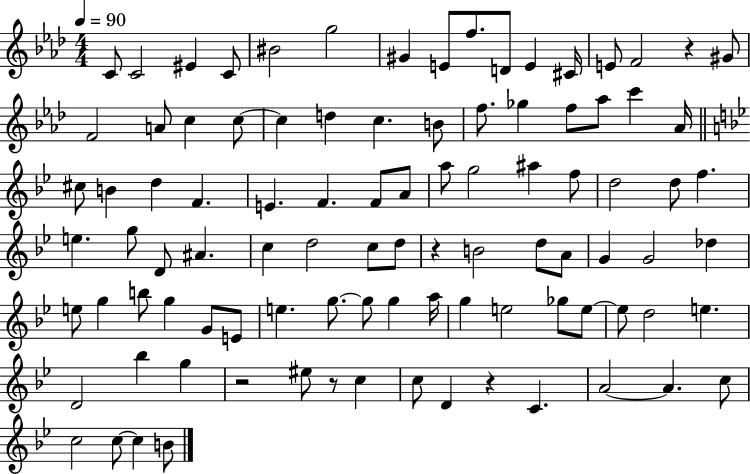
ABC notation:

X:1
T:
M:4/4
L:1/8
Q:1/4=90
K:Ab
C C4 ^E2 C | ^B4 g4 | ^G2 =E f3/2 =D =E2 ^C/2 | =E F4 z2 ^G |
F4 =A c2 c- | c2 =d2 c3 =B | f3/2 _g2 f a c'2 A/2 ||
K:Gm
^c =B2 d2 F3 | =E3 F3 F A | a g4 ^a2 f | d4 d f3 |
=e3 g D ^A3 | c2 d4 c d | z2 =B4 d A | G2 G4 _d2 |
=e g2 =b g2 G =E | =e3 g3/2- g g2 a/2 | g2 =e4 _g =e- | =e d4 =e3 |
D4 b2 g2 | z4 ^e z c2 | c D2 z2 C3 | A4- A3 c |
c4 c- c2 =B |]